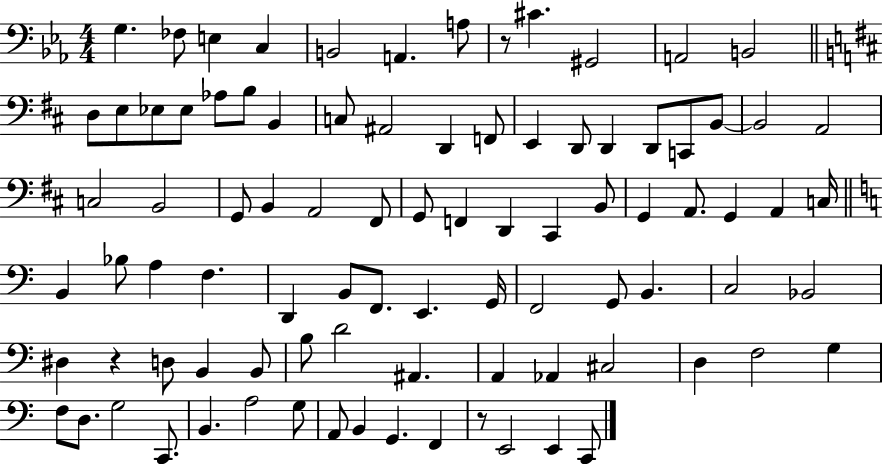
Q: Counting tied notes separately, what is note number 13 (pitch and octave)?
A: E3